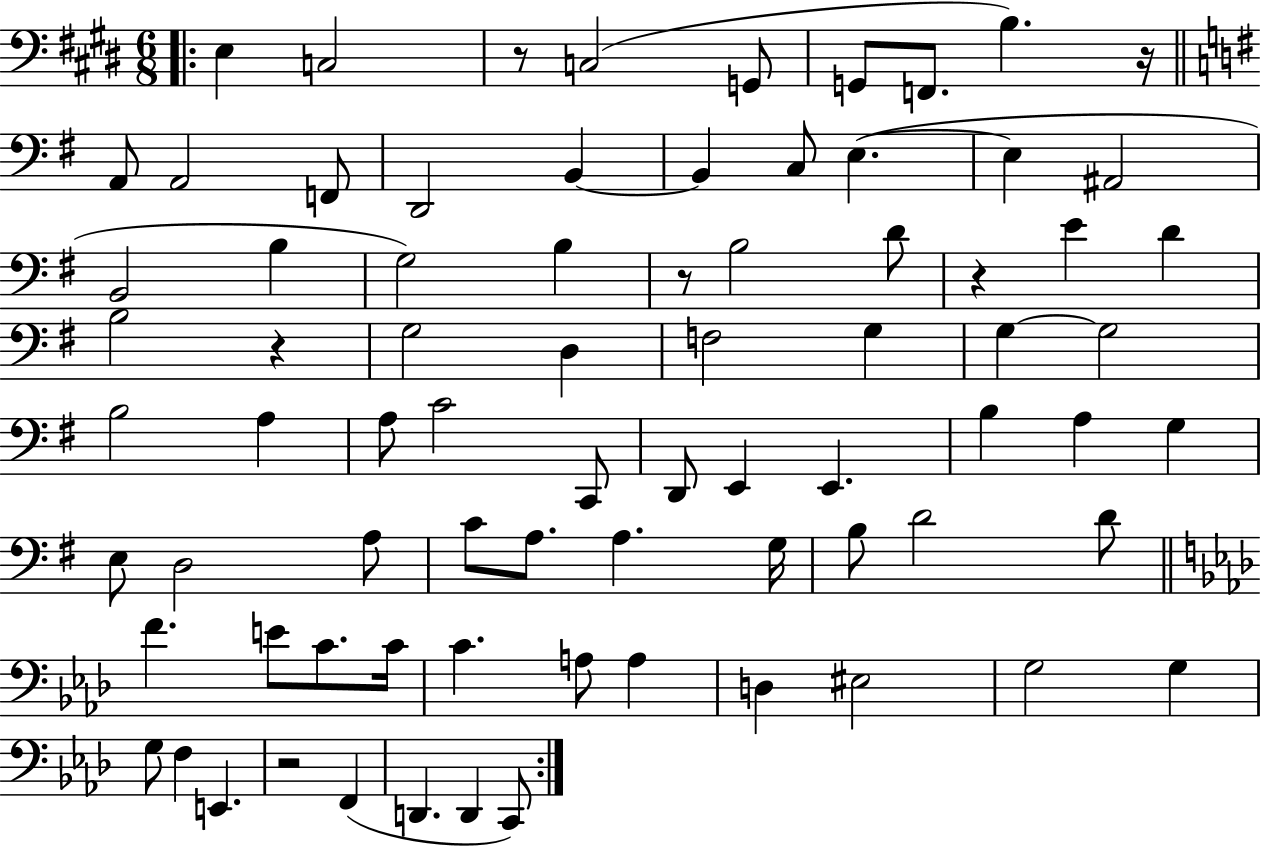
X:1
T:
M:6/8
L:1/8
K:E clef=bass
|: E,2 =C,4 | z (=C,4 =G,, | =G,, =F,,3/2 B,3) z/2 ||
K:Em clef=bass
A,, A,,4 =F,, | D,,4 B,,2- | B,,2 C, (E,3- | E,2 ^A,,4 |
B,,4 B,2 | G,4) B,2 | z B,4 D | z2 E2 D2 |
B,4 z2 | G,4 D,2 | =F,4 G,2 | G,2- G,4 |
B,4 A,2 | A, C4 C,, | D,, E,,2 E,,3 | B,2 A,2 G,2 |
E, D,4 A, | C A,3/2 A,3 G,/2 | B, D4 D ||
K:Fm clef=bass
F3 =E C3/2 C/2 | C3 =A, =A,2 | =D,2 ^E,4 | G,4 G,2 |
G, F,2 =E,,3 | z4 (F,,2 | =D,,3 =D,,2 C,,) :|